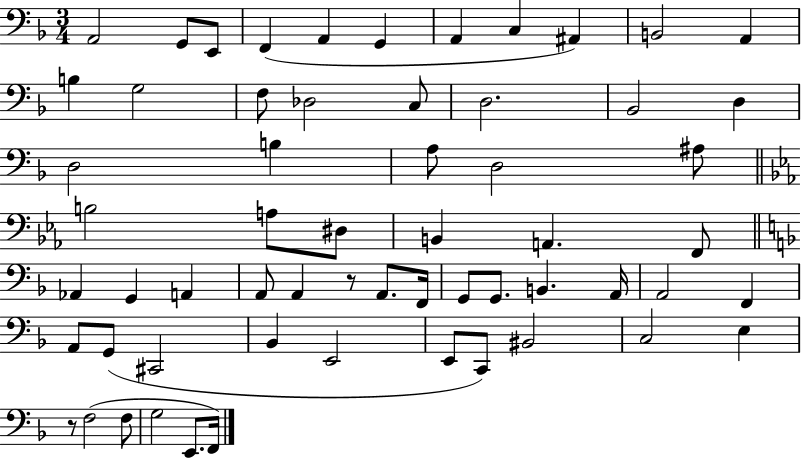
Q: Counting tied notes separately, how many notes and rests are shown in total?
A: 60